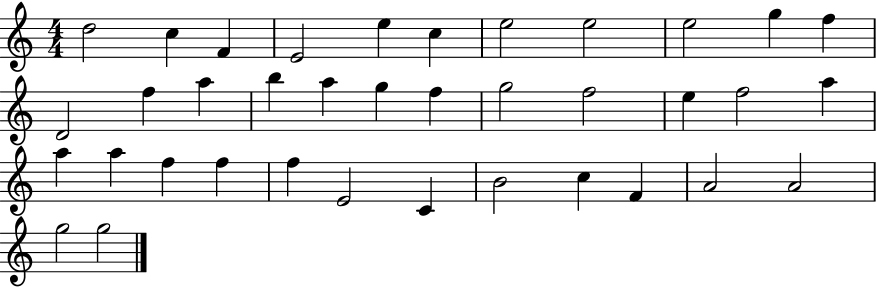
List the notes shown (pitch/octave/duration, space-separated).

D5/h C5/q F4/q E4/h E5/q C5/q E5/h E5/h E5/h G5/q F5/q D4/h F5/q A5/q B5/q A5/q G5/q F5/q G5/h F5/h E5/q F5/h A5/q A5/q A5/q F5/q F5/q F5/q E4/h C4/q B4/h C5/q F4/q A4/h A4/h G5/h G5/h